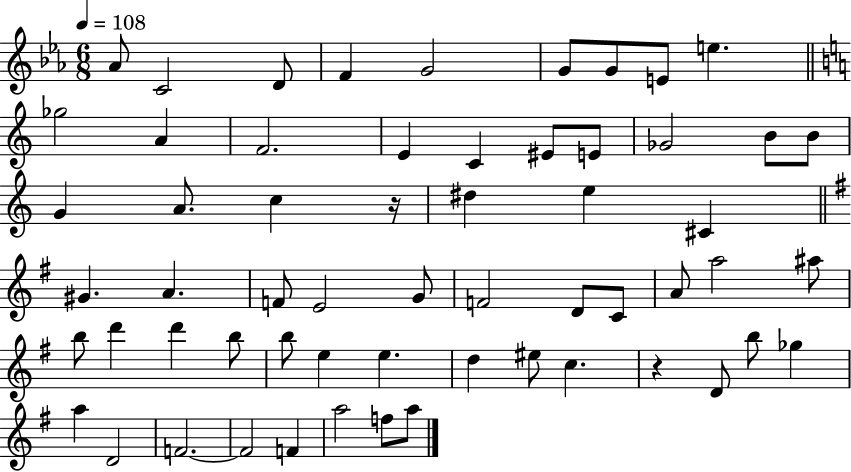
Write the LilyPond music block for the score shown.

{
  \clef treble
  \numericTimeSignature
  \time 6/8
  \key ees \major
  \tempo 4 = 108
  aes'8 c'2 d'8 | f'4 g'2 | g'8 g'8 e'8 e''4. | \bar "||" \break \key c \major ges''2 a'4 | f'2. | e'4 c'4 eis'8 e'8 | ges'2 b'8 b'8 | \break g'4 a'8. c''4 r16 | dis''4 e''4 cis'4 | \bar "||" \break \key g \major gis'4. a'4. | f'8 e'2 g'8 | f'2 d'8 c'8 | a'8 a''2 ais''8 | \break b''8 d'''4 d'''4 b''8 | b''8 e''4 e''4. | d''4 eis''8 c''4. | r4 d'8 b''8 ges''4 | \break a''4 d'2 | f'2.~ | f'2 f'4 | a''2 f''8 a''8 | \break \bar "|."
}